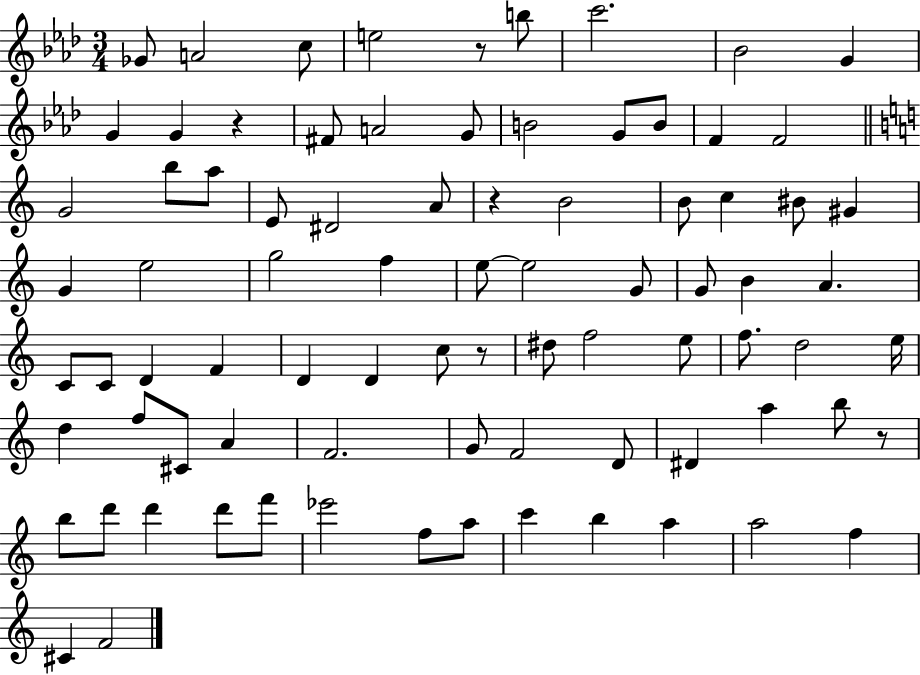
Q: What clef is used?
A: treble